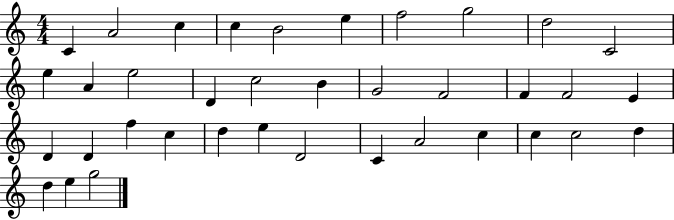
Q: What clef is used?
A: treble